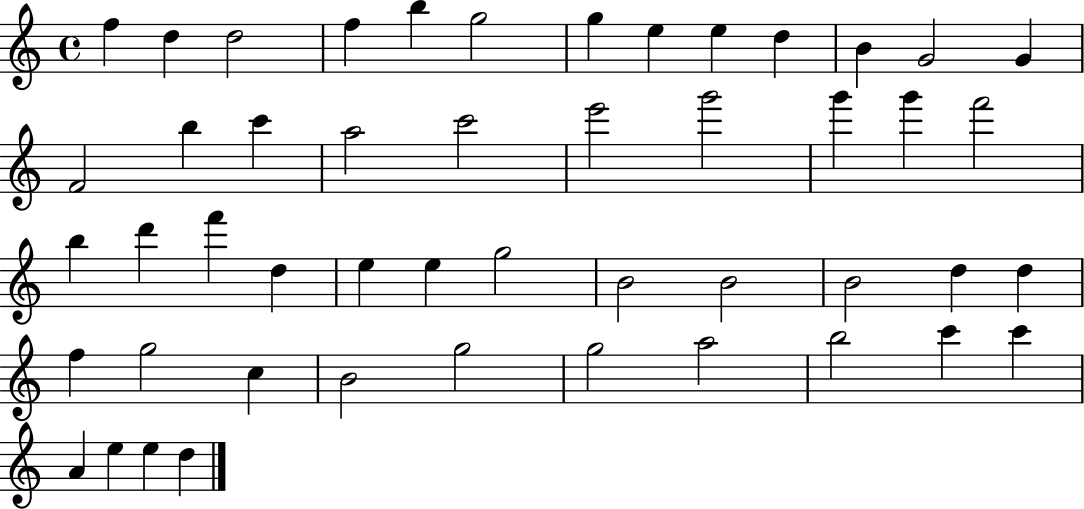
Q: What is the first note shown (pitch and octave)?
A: F5